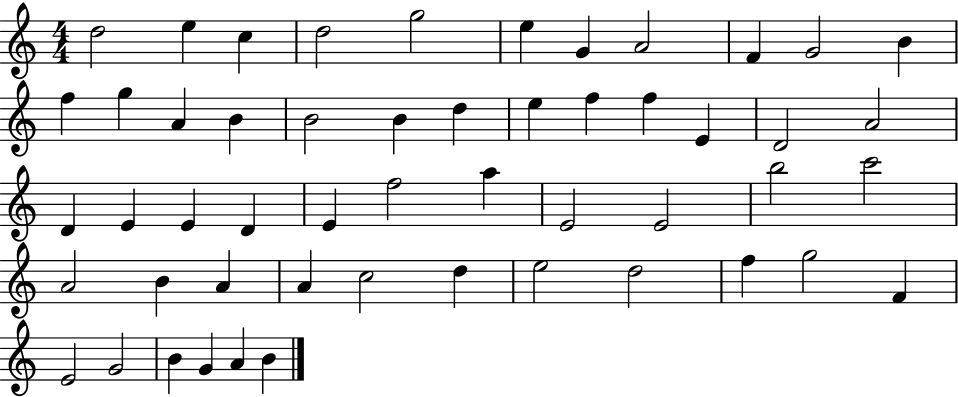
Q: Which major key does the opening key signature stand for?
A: C major